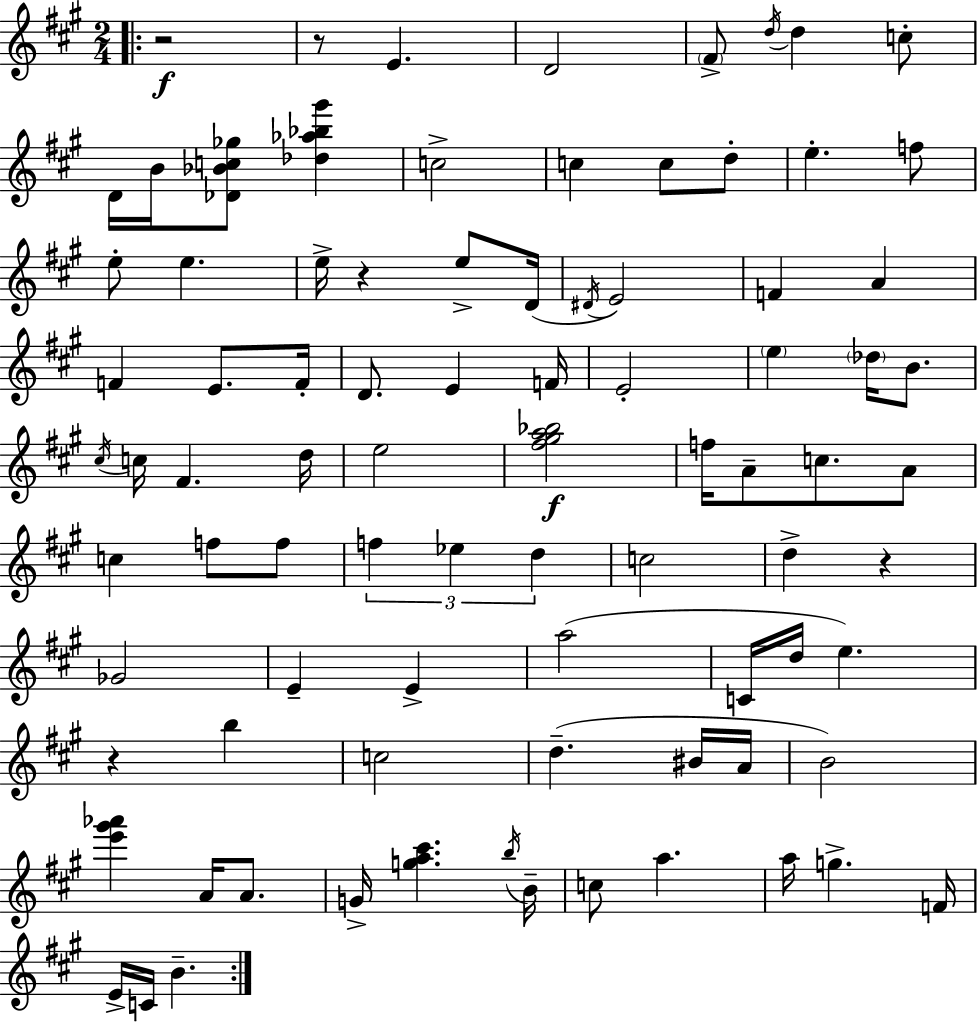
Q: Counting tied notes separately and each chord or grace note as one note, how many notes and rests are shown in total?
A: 86